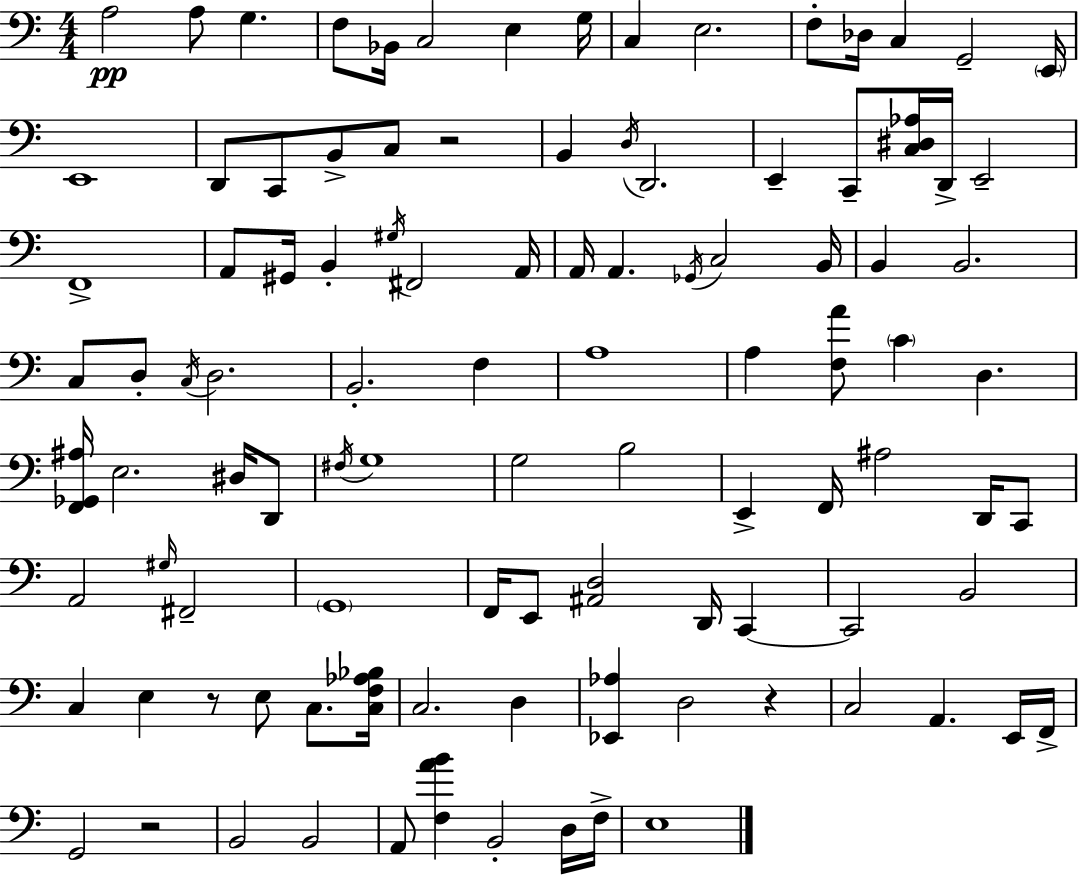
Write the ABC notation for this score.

X:1
T:
M:4/4
L:1/8
K:Am clef=bass
!pp!A,4 A, G,3 | F, _B,,/2 C,4 E,2 G,/2 | C,2 E,6 | .F, _D,/2 C,2 !tenuto!G,,4 E,,/2 |
E,,8 | D,, C,, !accent!B,, C, z4 | B,,2 {/D,/2} D,,6 | !tenuto!E,,2 !tenuto!C,, [C,^D,_A,]/2 !accent!=D,,/2 !tenuto!E,,4 |
!accent!F,,8 | A,, ^G,,/2 .B,,2 {/^G,/2} ^F,,4 A,,/2 | A,,/2 A,,3 {/_G,,/2} C,4 B,,/2 | B,,2 B,,6 |
C, .D, {/C,/2} D,6 | .B,,6 F,2 | A,8 | A,2 [F,A] C2 D,3 |
[F,,_G,,^A,]/2 E,6 ^D,/2 =D,, | {/^F,/2} G,8 | G,4 B,4 | !accent!E,,2 F,,/2 ^A,4 D,,/2 C,, |
A,,4 {^G,/2} !tenuto!^F,,4 | G,,8 | F,,/2 E,, [^A,,D,]4 D,,/2 C,,2- | C,,4 B,,4 |
C,2 E,2 z E, C,3/2 [C,F,_A,_B,]/2 | C,6 D,2 | [_E,,_A,]2 D,4 z2 | C,4 A,,3 E,,/2 !accent!F,,/2 |
G,,4 z4 | B,,4 B,,4 | A,, [F,AB]2 .B,,4 D,/2 !accent!F,/2 | E,8 |]